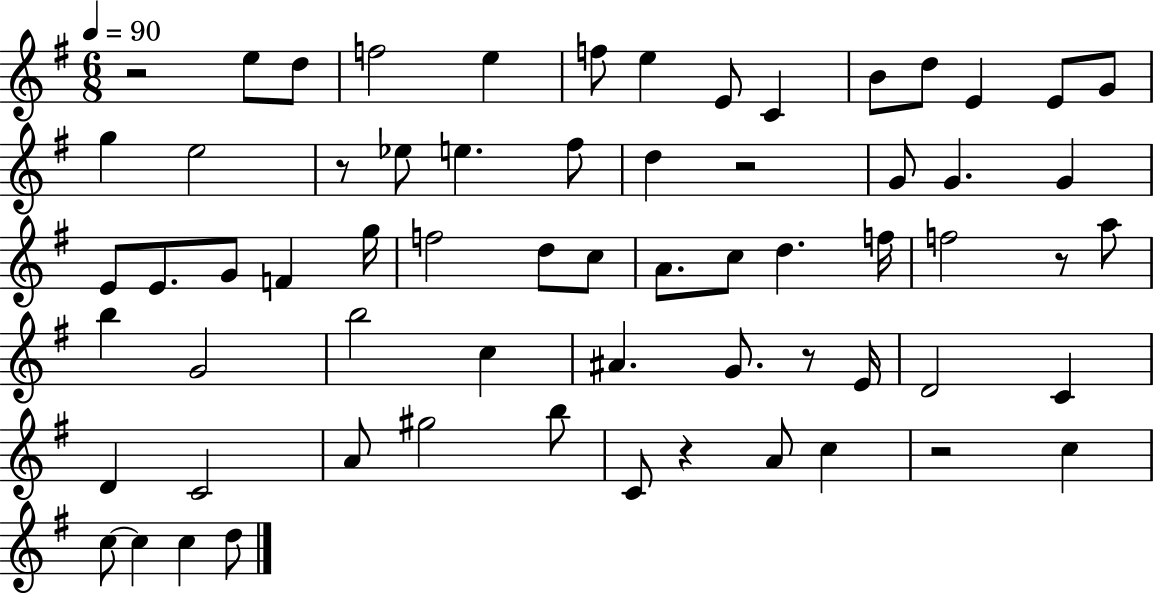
R/h E5/e D5/e F5/h E5/q F5/e E5/q E4/e C4/q B4/e D5/e E4/q E4/e G4/e G5/q E5/h R/e Eb5/e E5/q. F#5/e D5/q R/h G4/e G4/q. G4/q E4/e E4/e. G4/e F4/q G5/s F5/h D5/e C5/e A4/e. C5/e D5/q. F5/s F5/h R/e A5/e B5/q G4/h B5/h C5/q A#4/q. G4/e. R/e E4/s D4/h C4/q D4/q C4/h A4/e G#5/h B5/e C4/e R/q A4/e C5/q R/h C5/q C5/e C5/q C5/q D5/e